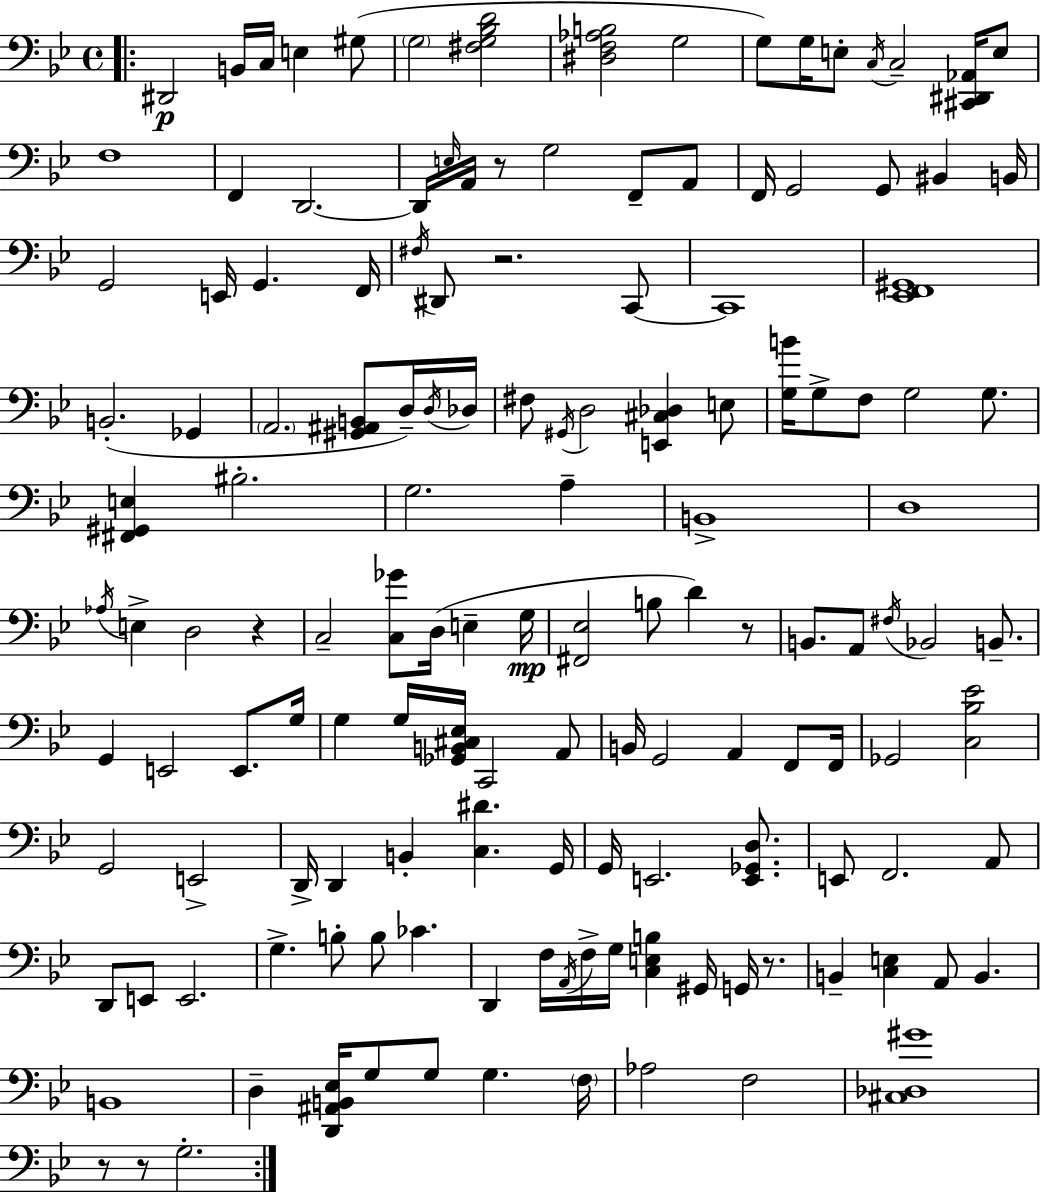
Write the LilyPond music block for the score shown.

{
  \clef bass
  \time 4/4
  \defaultTimeSignature
  \key g \minor
  \repeat volta 2 { \bar ".|:" dis,2\p b,16 c16 e4 gis8( | \parenthesize g2 <fis g bes d'>2 | <dis f aes b>2 g2 | g8) g16 e8-. \acciaccatura { c16 } c2-- <cis, dis, aes,>16 e8 | \break f1 | f,4 d,2.~ | d,16 \grace { e16 } a,16 r8 g2 f,8-- a,8 | f,16 g,2 g,8 bis,4 b,16 | \break g,2 e,16 g,4. f,16 | \acciaccatura { fis16 } dis,8 r2. c,8~ | c,1 | <ees, f, gis,>1 | \break b,2.-.( ges,4 | \parenthesize a,2. <gis, ais, b,>8 d16--) \acciaccatura { d16 } des16 | fis8 \acciaccatura { gis,16 } d2 <e, cis des>4 e8 | <g b'>16 g8-> f8 g2 g8. | \break <fis, gis, e>4 bis2.-. | g2. a4-- | b,1-> | d1 | \break \acciaccatura { aes16 } e4-> d2 r4 | c2-- <c ges'>8 d16( e4-- g16\mp | <fis, ees>2 b8 d'4) r8 | b,8. a,8 \acciaccatura { fis16 } bes,2 b,8.-- | \break g,4 e,2 e,8. g16 | g4 g16 <ges, b, cis ees>16 c,2 a,8 | b,16 g,2 a,4 f,8 f,16 | ges,2 <c bes ees'>2 | \break g,2 e,2-> | d,16-> d,4 b,4-. <c dis'>4. g,16 | g,16 e,2. <e, ges, d>8. | e,8 f,2. a,8 | \break d,8 e,8 e,2. | g4.-> b8-. b8 ces'4. | d,4 f16 \acciaccatura { a,16 } f16-> g16 <c e b>4 gis,16 g,16 r8. | b,4-- <c e>4 a,8 b,4. | \break b,1 | d4-- <d, ais, b, ees>16 g8 g8 g4. \parenthesize f16 | aes2 f2 | <cis des gis'>1 | \break r8 r8 g2.-. | }
}